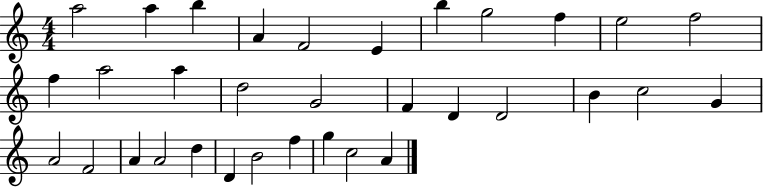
X:1
T:
M:4/4
L:1/8
K:C
a4 a2 b2 | A2 F4 E2 | b2 g4 f2 | e4 f4 |
f2 a4 a2 | d4 G4 | F2 D2 D4 | B2 c4 G2 |
A4 F4 | A2 A4 d2 | D2 B4 f2 | g2 c4 A2 |]